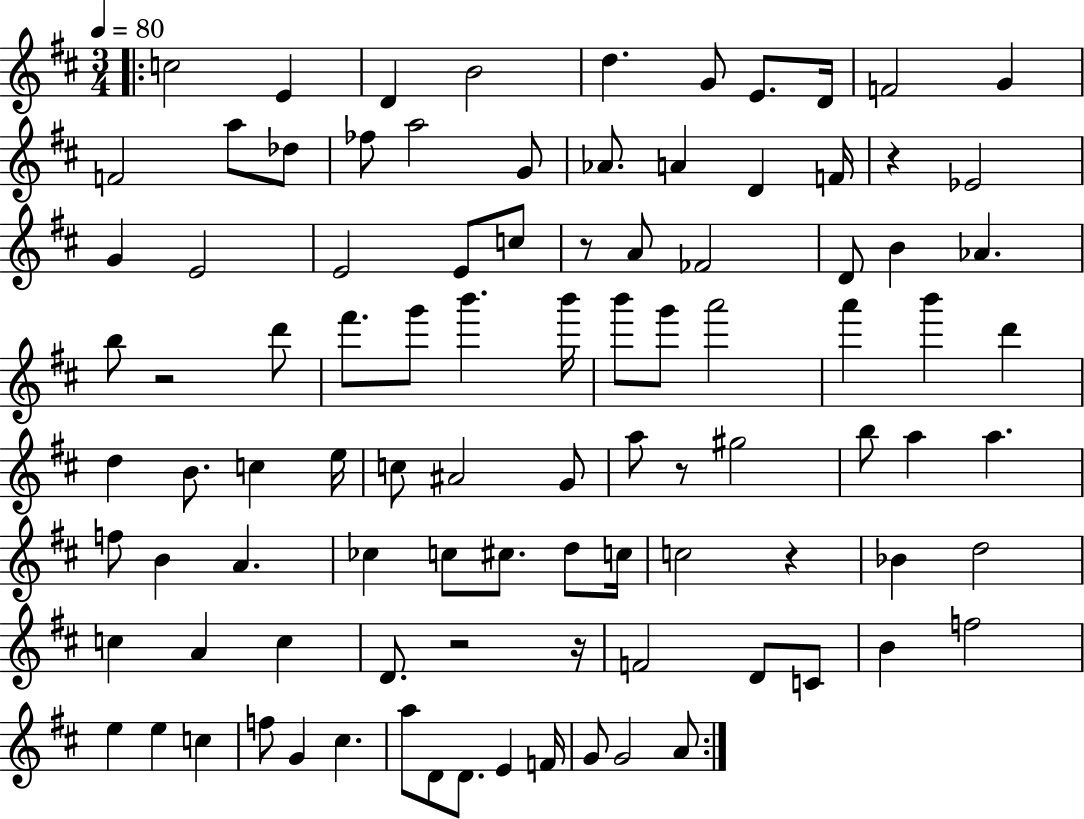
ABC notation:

X:1
T:
M:3/4
L:1/8
Q:1/4=80
K:D
|: =c4 E2 | D2 B4 | d3 G E3/2 D/2 | =F4 G2 |
=F4 a _d | _f a4 G | _A3/2 =A2 D2 =F/2 | z2 _E4 |
G2 E4 | E4 E =c | z A _F4 | D B2 _A3 |
b z4 d' | f'3/2 g' b'3 b'/2 | b' g' a'4 | a'2 b'2 d'2 |
d2 B3/2 =c2 e/2 | =c ^A4 G | a z ^g4 | b a2 a3 |
=f B2 A3 | _c2 =c ^c3/2 d =c/2 | =c4 z2 | _B2 d4 |
=c2 A2 =c2 | D3/2 z4 z/2 | =F4 D =C | B2 =f4 |
e2 e2 =c2 | =f G2 c3 | a D D3/2 E2 =F/2 | G G4 A :|